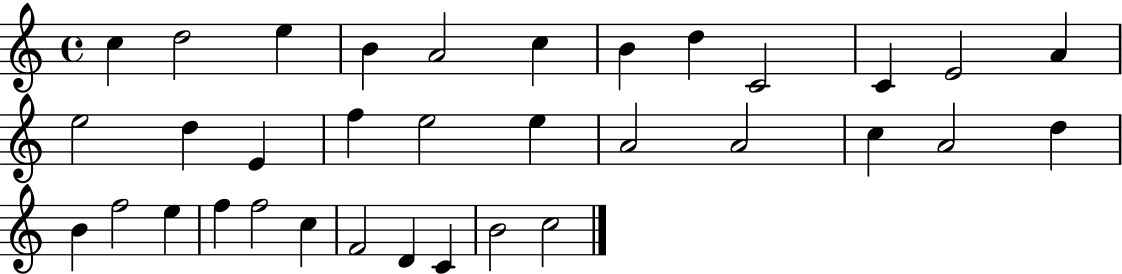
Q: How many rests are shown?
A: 0